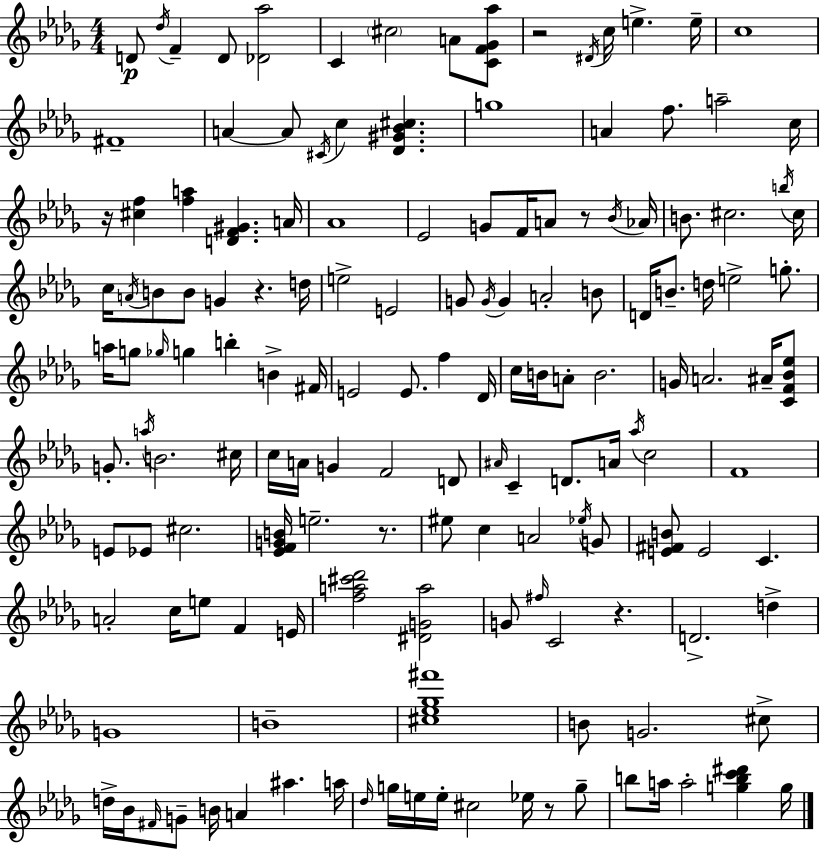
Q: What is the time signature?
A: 4/4